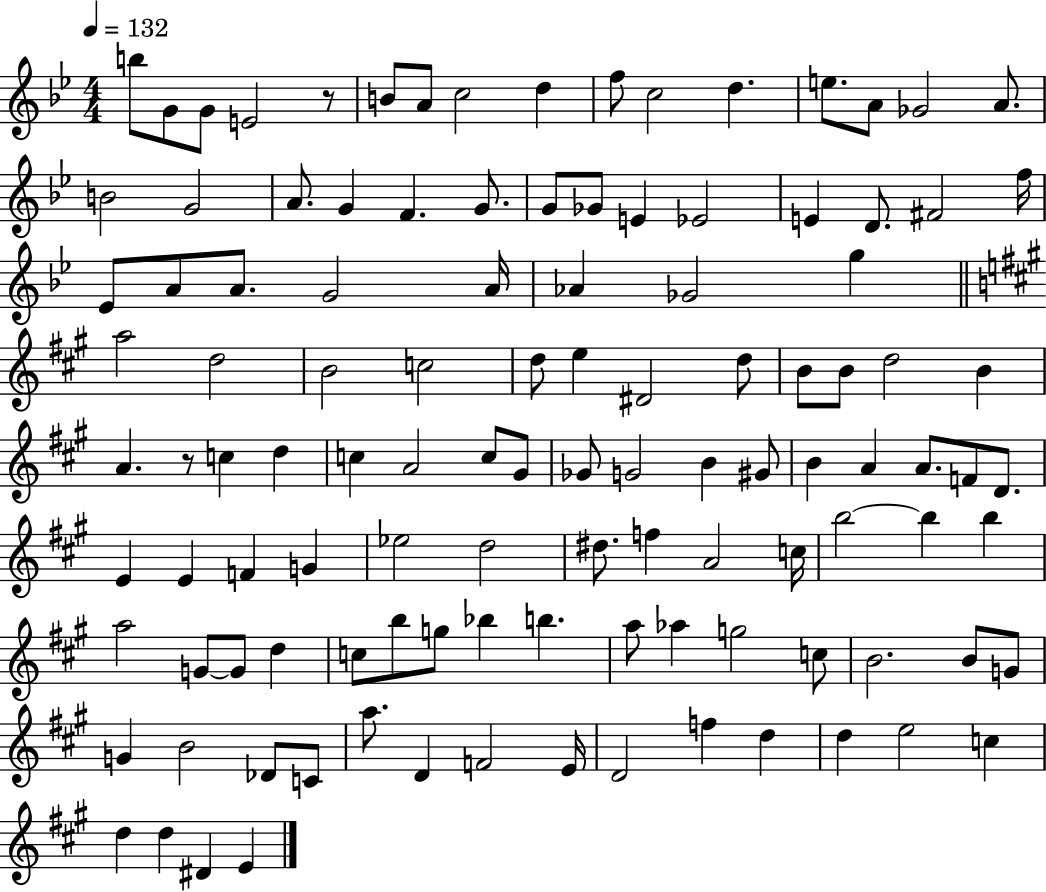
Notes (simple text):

B5/e G4/e G4/e E4/h R/e B4/e A4/e C5/h D5/q F5/e C5/h D5/q. E5/e. A4/e Gb4/h A4/e. B4/h G4/h A4/e. G4/q F4/q. G4/e. G4/e Gb4/e E4/q Eb4/h E4/q D4/e. F#4/h F5/s Eb4/e A4/e A4/e. G4/h A4/s Ab4/q Gb4/h G5/q A5/h D5/h B4/h C5/h D5/e E5/q D#4/h D5/e B4/e B4/e D5/h B4/q A4/q. R/e C5/q D5/q C5/q A4/h C5/e G#4/e Gb4/e G4/h B4/q G#4/e B4/q A4/q A4/e. F4/e D4/e. E4/q E4/q F4/q G4/q Eb5/h D5/h D#5/e. F5/q A4/h C5/s B5/h B5/q B5/q A5/h G4/e G4/e D5/q C5/e B5/e G5/e Bb5/q B5/q. A5/e Ab5/q G5/h C5/e B4/h. B4/e G4/e G4/q B4/h Db4/e C4/e A5/e. D4/q F4/h E4/s D4/h F5/q D5/q D5/q E5/h C5/q D5/q D5/q D#4/q E4/q